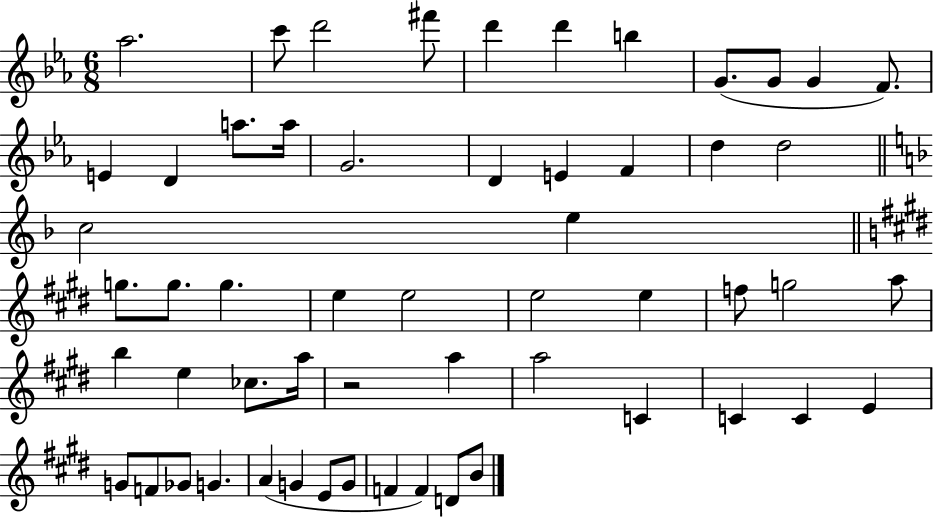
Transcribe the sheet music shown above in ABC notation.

X:1
T:
M:6/8
L:1/8
K:Eb
a6 | c' d'4 ^f' | d'2 d'2 =b2 | (G3/2 G G2 F3/2) |
=E2 D2 =a3/2 =a/2 | G6 | D2 =E2 F2 | d2 d4 ||
K:Dm
c4 e2 ||
K:E
=g3/2 =g3/2 =g3 | e2 e4 | e4 e2 | =f =g4 a |
b2 e2 _c3/2 a/2 | z4 a2 | a4 =C2 | =C2 =C2 E2 |
=G =F _G =G3 | (A2 =G2 E =G | =F2 =F2) =D B |]